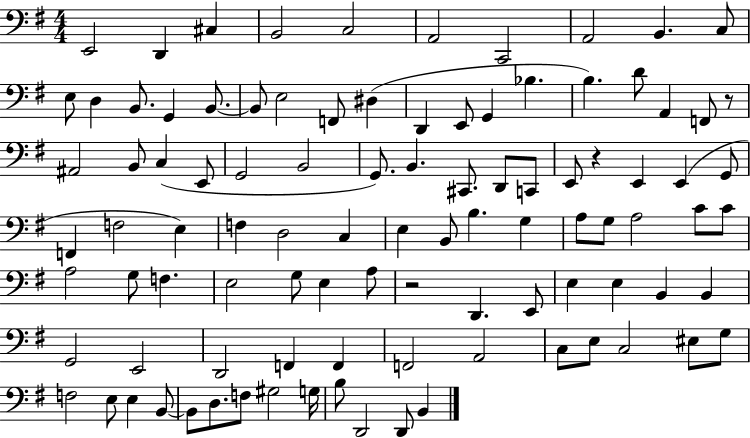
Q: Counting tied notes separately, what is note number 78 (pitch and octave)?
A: C3